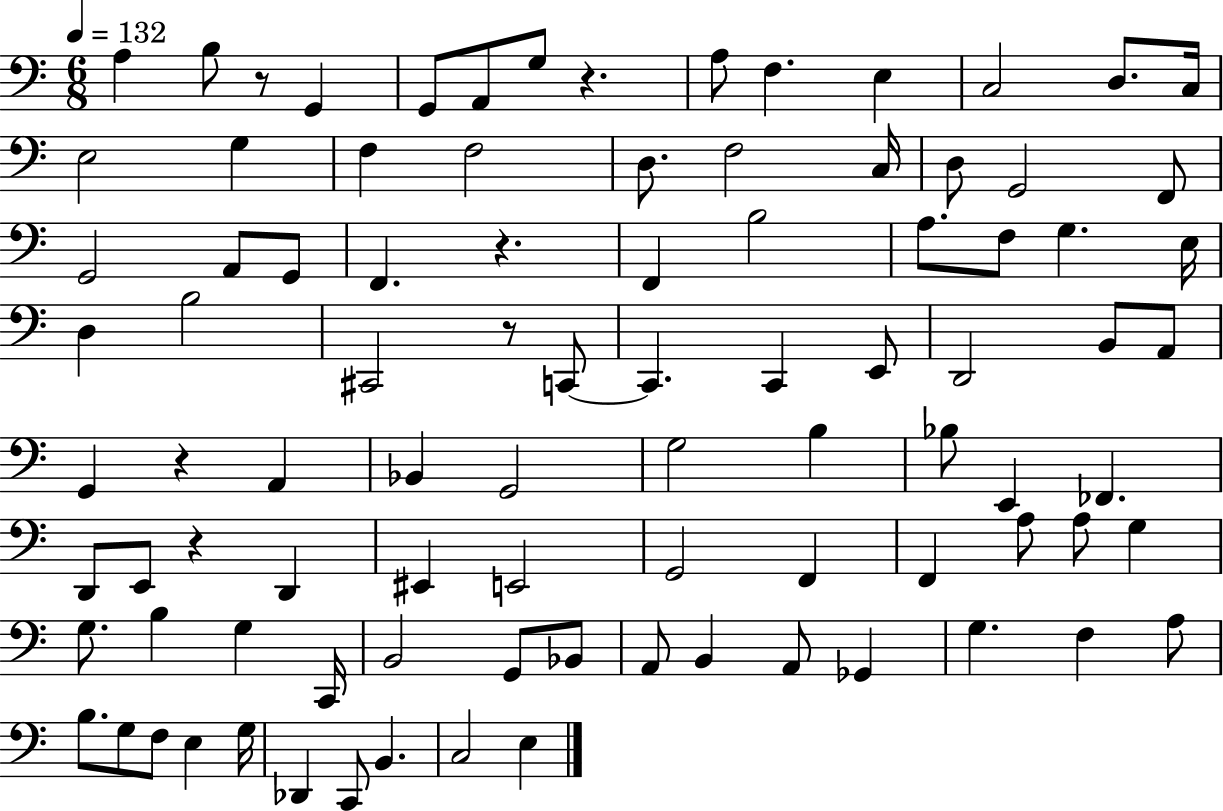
X:1
T:
M:6/8
L:1/8
Q:1/4=132
K:C clef=bass
A,2 B, z G,,2 | G,, A,, G, z3 | A, F,3 E,2 | C,4 D,3/2 C,/2 |
E,4 G,2 | F,2 F,4 | D,3/2 F,4 C,/2 | D, G,,4 F,, |
G,,4 A,, G,, | F,,3 z3 | F,,2 B,4 | A,3/2 F, G,3 E,/2 |
D,2 B,4 | ^C,,4 z =C,,- | C,,3 C,,2 E,, | D,,4 B,, A,, |
G,,2 z2 A,,2 | _B,,2 G,,4 | G,4 B,2 | _B, E,,2 _F,,3 |
D,, E,, z2 D,,2 | ^E,,2 =E,,4 | G,,4 F,,2 | F,,2 A, A, G,2 |
G,3/2 B,2 G,2 C,,/2 | B,,4 G,, _B,, | A,, B,,2 A,, _G,,2 | G,3 F,2 A, |
B,3/2 G, F, E,2 G,/2 | _D,,2 C,, B,,3 | C,4 E,2 |]